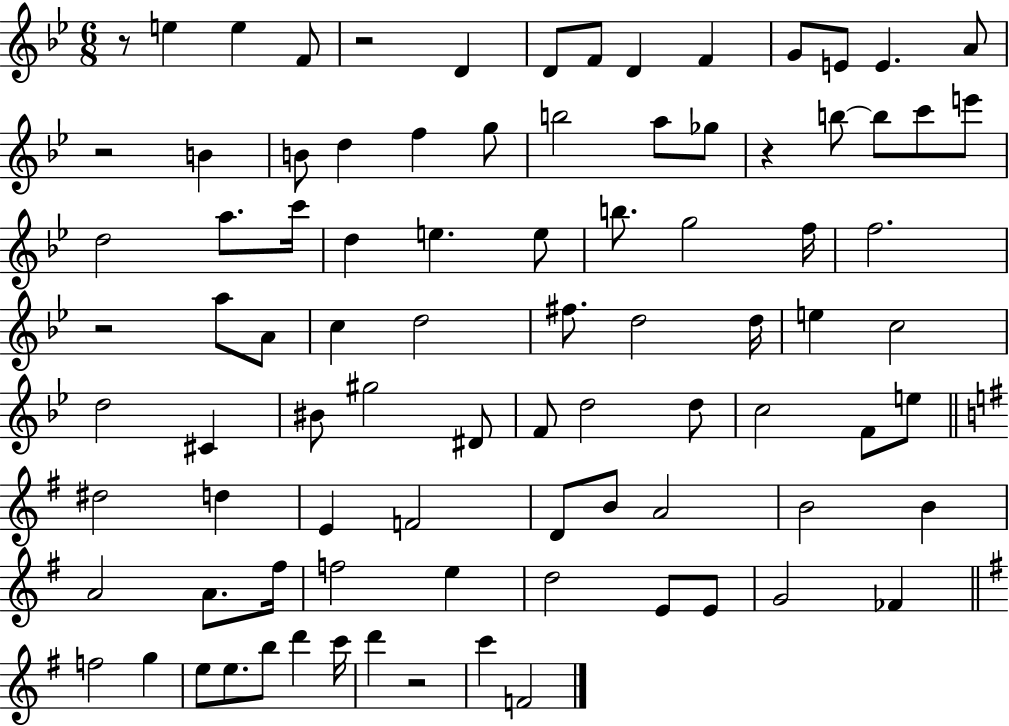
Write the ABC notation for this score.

X:1
T:
M:6/8
L:1/8
K:Bb
z =e2 =e2 F | z4 D2 | D F D2 F2 | G =E =E3 A |
z4 =B2 | =B d2 f2 g | =b4 a _g | z2 =b- =b c' =e' |
d4 a3/2 c'/2 | d2 =e3 =e | =b3/2 g4 f/2 | f6 |
z4 a A | c2 d4 | ^f3/2 d4 d/2 | =e2 c4 |
d4 ^C2 | ^B ^g4 ^D | F d4 d | c4 F =e ||
K:G
^d4 =d2 | E2 =F4 | D B A4 | B4 B2 |
A4 A3/2 f/2 | =f4 e2 | d4 E E | G4 _F2 ||
K:G
=f4 g2 | e e3/2 b d'2 c'/2 | d'2 z4 | c'2 =F4 |]